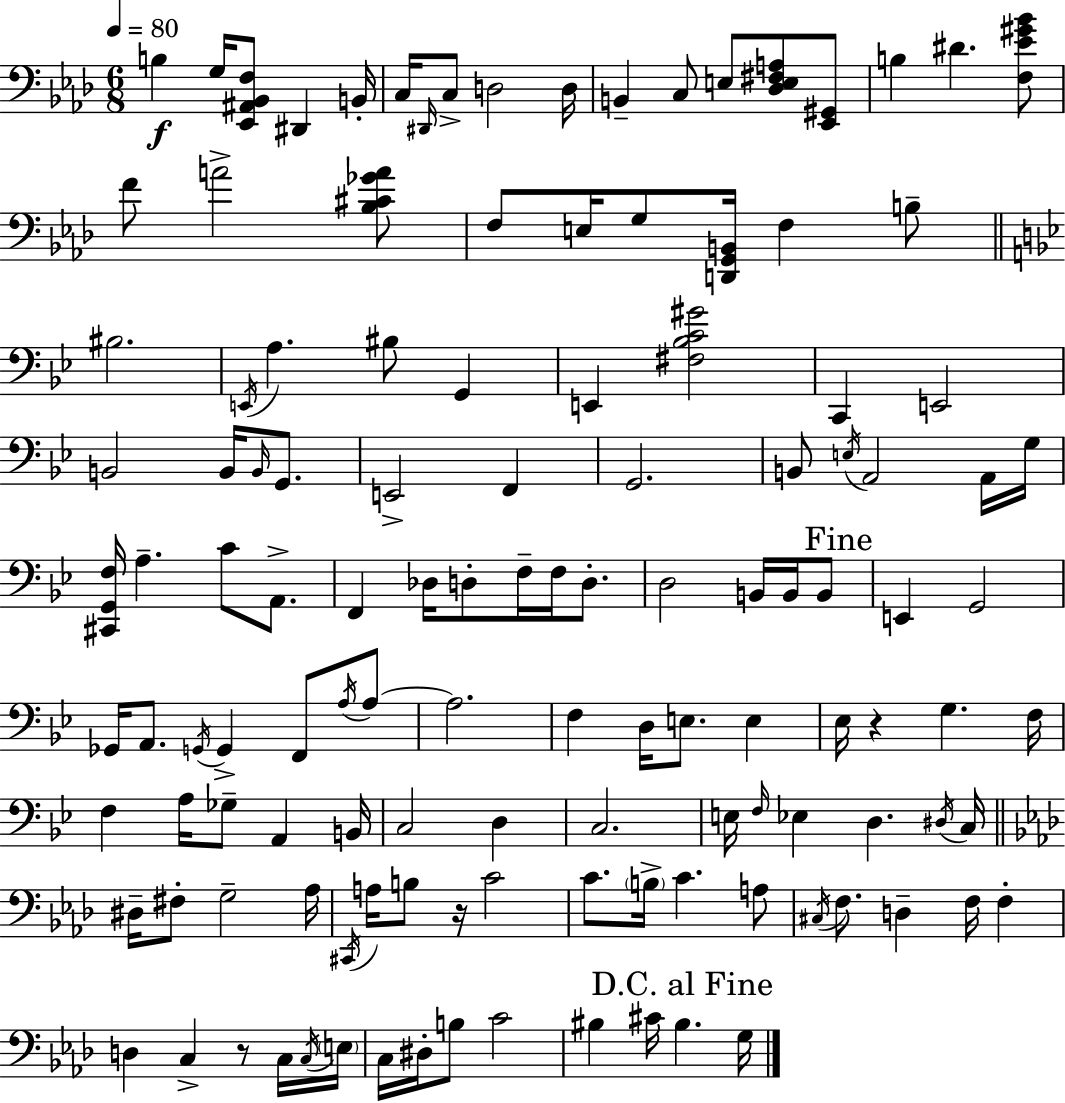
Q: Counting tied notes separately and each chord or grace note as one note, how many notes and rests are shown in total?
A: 126